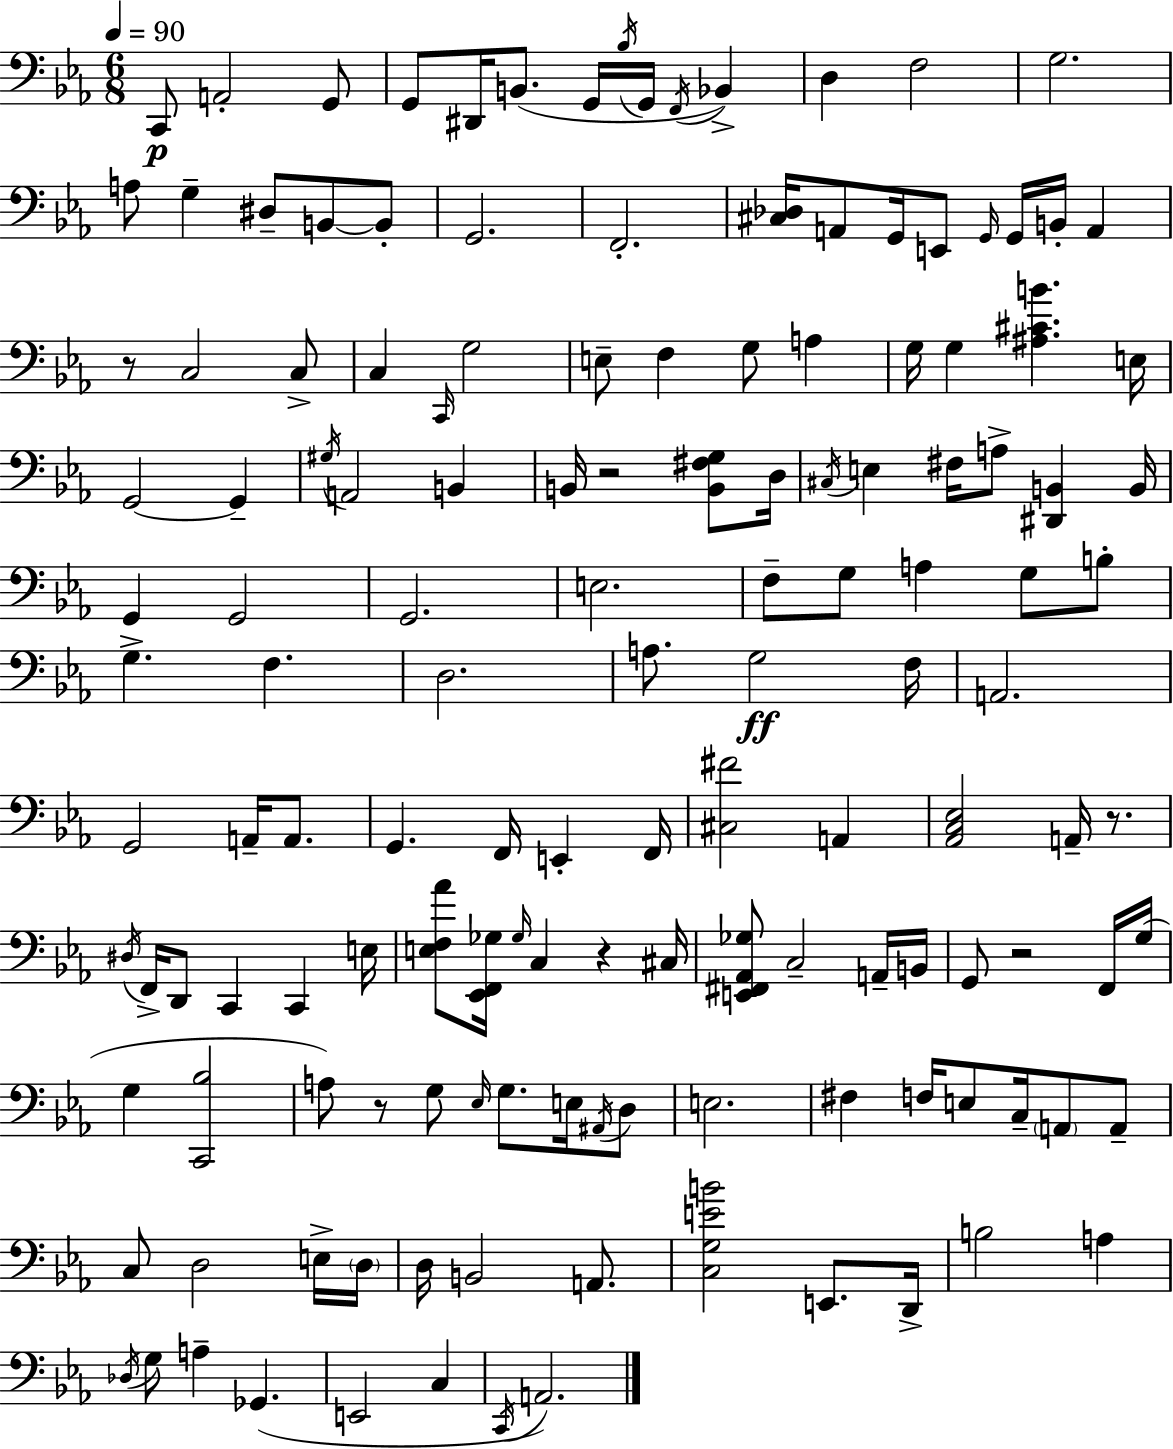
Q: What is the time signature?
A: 6/8